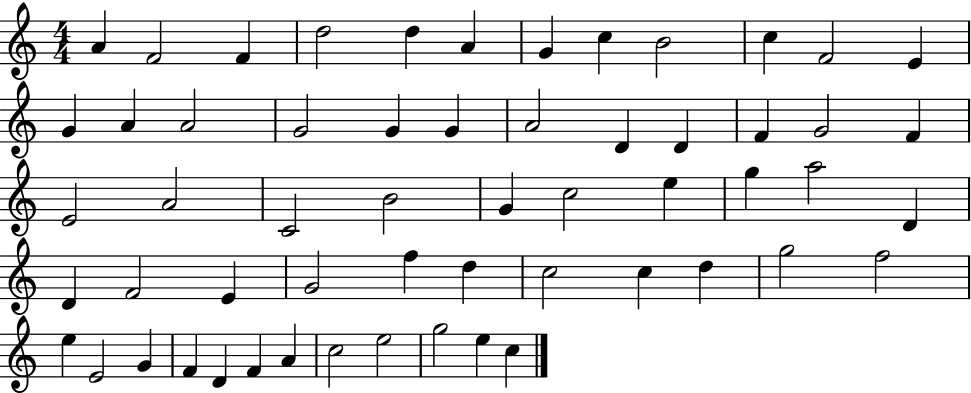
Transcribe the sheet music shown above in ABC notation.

X:1
T:
M:4/4
L:1/8
K:C
A2 F4 F2 | d4 d2 A2 | G2 c2 B4 | c2 F4 E2 |
G2 A2 A4 | G4 G2 G2 | A4 D2 D2 | F2 G4 F2 |
E4 A4 | C4 B4 | G2 c4 e2 | g2 a4 D2 |
D2 F4 E2 | G4 f2 d2 | c4 c2 d2 | g4 f4 |
e2 E4 G2 | F2 D2 F2 A2 | c4 e4 | g4 e2 c2 |]